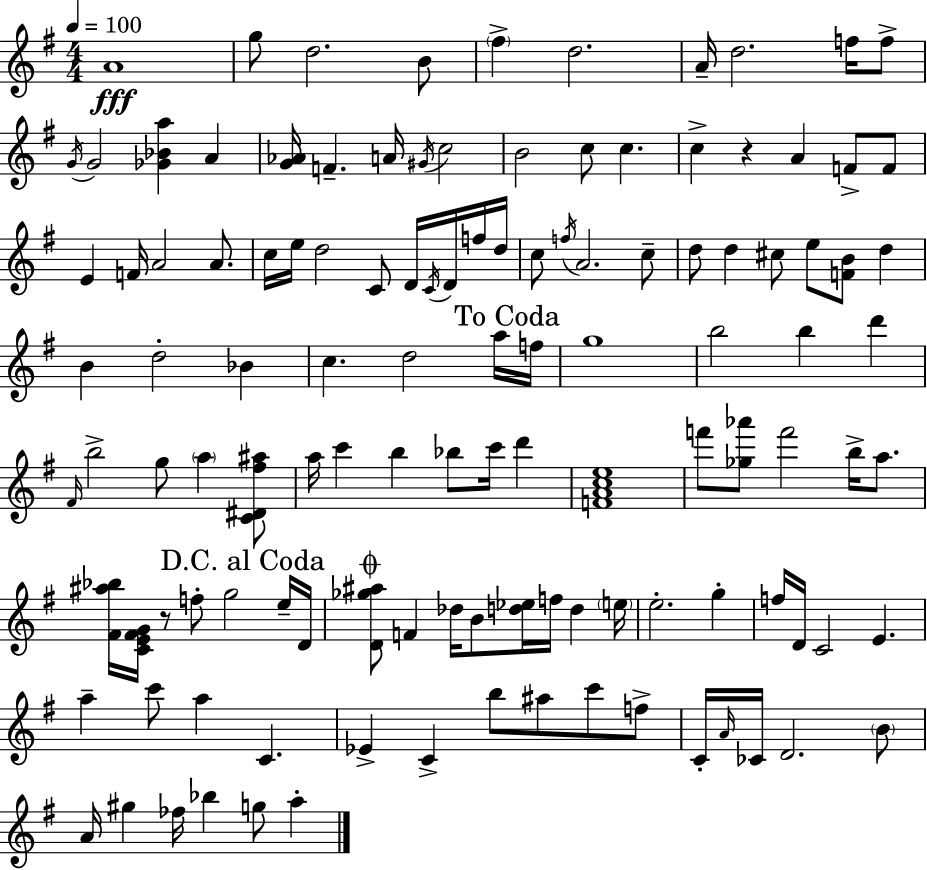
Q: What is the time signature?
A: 4/4